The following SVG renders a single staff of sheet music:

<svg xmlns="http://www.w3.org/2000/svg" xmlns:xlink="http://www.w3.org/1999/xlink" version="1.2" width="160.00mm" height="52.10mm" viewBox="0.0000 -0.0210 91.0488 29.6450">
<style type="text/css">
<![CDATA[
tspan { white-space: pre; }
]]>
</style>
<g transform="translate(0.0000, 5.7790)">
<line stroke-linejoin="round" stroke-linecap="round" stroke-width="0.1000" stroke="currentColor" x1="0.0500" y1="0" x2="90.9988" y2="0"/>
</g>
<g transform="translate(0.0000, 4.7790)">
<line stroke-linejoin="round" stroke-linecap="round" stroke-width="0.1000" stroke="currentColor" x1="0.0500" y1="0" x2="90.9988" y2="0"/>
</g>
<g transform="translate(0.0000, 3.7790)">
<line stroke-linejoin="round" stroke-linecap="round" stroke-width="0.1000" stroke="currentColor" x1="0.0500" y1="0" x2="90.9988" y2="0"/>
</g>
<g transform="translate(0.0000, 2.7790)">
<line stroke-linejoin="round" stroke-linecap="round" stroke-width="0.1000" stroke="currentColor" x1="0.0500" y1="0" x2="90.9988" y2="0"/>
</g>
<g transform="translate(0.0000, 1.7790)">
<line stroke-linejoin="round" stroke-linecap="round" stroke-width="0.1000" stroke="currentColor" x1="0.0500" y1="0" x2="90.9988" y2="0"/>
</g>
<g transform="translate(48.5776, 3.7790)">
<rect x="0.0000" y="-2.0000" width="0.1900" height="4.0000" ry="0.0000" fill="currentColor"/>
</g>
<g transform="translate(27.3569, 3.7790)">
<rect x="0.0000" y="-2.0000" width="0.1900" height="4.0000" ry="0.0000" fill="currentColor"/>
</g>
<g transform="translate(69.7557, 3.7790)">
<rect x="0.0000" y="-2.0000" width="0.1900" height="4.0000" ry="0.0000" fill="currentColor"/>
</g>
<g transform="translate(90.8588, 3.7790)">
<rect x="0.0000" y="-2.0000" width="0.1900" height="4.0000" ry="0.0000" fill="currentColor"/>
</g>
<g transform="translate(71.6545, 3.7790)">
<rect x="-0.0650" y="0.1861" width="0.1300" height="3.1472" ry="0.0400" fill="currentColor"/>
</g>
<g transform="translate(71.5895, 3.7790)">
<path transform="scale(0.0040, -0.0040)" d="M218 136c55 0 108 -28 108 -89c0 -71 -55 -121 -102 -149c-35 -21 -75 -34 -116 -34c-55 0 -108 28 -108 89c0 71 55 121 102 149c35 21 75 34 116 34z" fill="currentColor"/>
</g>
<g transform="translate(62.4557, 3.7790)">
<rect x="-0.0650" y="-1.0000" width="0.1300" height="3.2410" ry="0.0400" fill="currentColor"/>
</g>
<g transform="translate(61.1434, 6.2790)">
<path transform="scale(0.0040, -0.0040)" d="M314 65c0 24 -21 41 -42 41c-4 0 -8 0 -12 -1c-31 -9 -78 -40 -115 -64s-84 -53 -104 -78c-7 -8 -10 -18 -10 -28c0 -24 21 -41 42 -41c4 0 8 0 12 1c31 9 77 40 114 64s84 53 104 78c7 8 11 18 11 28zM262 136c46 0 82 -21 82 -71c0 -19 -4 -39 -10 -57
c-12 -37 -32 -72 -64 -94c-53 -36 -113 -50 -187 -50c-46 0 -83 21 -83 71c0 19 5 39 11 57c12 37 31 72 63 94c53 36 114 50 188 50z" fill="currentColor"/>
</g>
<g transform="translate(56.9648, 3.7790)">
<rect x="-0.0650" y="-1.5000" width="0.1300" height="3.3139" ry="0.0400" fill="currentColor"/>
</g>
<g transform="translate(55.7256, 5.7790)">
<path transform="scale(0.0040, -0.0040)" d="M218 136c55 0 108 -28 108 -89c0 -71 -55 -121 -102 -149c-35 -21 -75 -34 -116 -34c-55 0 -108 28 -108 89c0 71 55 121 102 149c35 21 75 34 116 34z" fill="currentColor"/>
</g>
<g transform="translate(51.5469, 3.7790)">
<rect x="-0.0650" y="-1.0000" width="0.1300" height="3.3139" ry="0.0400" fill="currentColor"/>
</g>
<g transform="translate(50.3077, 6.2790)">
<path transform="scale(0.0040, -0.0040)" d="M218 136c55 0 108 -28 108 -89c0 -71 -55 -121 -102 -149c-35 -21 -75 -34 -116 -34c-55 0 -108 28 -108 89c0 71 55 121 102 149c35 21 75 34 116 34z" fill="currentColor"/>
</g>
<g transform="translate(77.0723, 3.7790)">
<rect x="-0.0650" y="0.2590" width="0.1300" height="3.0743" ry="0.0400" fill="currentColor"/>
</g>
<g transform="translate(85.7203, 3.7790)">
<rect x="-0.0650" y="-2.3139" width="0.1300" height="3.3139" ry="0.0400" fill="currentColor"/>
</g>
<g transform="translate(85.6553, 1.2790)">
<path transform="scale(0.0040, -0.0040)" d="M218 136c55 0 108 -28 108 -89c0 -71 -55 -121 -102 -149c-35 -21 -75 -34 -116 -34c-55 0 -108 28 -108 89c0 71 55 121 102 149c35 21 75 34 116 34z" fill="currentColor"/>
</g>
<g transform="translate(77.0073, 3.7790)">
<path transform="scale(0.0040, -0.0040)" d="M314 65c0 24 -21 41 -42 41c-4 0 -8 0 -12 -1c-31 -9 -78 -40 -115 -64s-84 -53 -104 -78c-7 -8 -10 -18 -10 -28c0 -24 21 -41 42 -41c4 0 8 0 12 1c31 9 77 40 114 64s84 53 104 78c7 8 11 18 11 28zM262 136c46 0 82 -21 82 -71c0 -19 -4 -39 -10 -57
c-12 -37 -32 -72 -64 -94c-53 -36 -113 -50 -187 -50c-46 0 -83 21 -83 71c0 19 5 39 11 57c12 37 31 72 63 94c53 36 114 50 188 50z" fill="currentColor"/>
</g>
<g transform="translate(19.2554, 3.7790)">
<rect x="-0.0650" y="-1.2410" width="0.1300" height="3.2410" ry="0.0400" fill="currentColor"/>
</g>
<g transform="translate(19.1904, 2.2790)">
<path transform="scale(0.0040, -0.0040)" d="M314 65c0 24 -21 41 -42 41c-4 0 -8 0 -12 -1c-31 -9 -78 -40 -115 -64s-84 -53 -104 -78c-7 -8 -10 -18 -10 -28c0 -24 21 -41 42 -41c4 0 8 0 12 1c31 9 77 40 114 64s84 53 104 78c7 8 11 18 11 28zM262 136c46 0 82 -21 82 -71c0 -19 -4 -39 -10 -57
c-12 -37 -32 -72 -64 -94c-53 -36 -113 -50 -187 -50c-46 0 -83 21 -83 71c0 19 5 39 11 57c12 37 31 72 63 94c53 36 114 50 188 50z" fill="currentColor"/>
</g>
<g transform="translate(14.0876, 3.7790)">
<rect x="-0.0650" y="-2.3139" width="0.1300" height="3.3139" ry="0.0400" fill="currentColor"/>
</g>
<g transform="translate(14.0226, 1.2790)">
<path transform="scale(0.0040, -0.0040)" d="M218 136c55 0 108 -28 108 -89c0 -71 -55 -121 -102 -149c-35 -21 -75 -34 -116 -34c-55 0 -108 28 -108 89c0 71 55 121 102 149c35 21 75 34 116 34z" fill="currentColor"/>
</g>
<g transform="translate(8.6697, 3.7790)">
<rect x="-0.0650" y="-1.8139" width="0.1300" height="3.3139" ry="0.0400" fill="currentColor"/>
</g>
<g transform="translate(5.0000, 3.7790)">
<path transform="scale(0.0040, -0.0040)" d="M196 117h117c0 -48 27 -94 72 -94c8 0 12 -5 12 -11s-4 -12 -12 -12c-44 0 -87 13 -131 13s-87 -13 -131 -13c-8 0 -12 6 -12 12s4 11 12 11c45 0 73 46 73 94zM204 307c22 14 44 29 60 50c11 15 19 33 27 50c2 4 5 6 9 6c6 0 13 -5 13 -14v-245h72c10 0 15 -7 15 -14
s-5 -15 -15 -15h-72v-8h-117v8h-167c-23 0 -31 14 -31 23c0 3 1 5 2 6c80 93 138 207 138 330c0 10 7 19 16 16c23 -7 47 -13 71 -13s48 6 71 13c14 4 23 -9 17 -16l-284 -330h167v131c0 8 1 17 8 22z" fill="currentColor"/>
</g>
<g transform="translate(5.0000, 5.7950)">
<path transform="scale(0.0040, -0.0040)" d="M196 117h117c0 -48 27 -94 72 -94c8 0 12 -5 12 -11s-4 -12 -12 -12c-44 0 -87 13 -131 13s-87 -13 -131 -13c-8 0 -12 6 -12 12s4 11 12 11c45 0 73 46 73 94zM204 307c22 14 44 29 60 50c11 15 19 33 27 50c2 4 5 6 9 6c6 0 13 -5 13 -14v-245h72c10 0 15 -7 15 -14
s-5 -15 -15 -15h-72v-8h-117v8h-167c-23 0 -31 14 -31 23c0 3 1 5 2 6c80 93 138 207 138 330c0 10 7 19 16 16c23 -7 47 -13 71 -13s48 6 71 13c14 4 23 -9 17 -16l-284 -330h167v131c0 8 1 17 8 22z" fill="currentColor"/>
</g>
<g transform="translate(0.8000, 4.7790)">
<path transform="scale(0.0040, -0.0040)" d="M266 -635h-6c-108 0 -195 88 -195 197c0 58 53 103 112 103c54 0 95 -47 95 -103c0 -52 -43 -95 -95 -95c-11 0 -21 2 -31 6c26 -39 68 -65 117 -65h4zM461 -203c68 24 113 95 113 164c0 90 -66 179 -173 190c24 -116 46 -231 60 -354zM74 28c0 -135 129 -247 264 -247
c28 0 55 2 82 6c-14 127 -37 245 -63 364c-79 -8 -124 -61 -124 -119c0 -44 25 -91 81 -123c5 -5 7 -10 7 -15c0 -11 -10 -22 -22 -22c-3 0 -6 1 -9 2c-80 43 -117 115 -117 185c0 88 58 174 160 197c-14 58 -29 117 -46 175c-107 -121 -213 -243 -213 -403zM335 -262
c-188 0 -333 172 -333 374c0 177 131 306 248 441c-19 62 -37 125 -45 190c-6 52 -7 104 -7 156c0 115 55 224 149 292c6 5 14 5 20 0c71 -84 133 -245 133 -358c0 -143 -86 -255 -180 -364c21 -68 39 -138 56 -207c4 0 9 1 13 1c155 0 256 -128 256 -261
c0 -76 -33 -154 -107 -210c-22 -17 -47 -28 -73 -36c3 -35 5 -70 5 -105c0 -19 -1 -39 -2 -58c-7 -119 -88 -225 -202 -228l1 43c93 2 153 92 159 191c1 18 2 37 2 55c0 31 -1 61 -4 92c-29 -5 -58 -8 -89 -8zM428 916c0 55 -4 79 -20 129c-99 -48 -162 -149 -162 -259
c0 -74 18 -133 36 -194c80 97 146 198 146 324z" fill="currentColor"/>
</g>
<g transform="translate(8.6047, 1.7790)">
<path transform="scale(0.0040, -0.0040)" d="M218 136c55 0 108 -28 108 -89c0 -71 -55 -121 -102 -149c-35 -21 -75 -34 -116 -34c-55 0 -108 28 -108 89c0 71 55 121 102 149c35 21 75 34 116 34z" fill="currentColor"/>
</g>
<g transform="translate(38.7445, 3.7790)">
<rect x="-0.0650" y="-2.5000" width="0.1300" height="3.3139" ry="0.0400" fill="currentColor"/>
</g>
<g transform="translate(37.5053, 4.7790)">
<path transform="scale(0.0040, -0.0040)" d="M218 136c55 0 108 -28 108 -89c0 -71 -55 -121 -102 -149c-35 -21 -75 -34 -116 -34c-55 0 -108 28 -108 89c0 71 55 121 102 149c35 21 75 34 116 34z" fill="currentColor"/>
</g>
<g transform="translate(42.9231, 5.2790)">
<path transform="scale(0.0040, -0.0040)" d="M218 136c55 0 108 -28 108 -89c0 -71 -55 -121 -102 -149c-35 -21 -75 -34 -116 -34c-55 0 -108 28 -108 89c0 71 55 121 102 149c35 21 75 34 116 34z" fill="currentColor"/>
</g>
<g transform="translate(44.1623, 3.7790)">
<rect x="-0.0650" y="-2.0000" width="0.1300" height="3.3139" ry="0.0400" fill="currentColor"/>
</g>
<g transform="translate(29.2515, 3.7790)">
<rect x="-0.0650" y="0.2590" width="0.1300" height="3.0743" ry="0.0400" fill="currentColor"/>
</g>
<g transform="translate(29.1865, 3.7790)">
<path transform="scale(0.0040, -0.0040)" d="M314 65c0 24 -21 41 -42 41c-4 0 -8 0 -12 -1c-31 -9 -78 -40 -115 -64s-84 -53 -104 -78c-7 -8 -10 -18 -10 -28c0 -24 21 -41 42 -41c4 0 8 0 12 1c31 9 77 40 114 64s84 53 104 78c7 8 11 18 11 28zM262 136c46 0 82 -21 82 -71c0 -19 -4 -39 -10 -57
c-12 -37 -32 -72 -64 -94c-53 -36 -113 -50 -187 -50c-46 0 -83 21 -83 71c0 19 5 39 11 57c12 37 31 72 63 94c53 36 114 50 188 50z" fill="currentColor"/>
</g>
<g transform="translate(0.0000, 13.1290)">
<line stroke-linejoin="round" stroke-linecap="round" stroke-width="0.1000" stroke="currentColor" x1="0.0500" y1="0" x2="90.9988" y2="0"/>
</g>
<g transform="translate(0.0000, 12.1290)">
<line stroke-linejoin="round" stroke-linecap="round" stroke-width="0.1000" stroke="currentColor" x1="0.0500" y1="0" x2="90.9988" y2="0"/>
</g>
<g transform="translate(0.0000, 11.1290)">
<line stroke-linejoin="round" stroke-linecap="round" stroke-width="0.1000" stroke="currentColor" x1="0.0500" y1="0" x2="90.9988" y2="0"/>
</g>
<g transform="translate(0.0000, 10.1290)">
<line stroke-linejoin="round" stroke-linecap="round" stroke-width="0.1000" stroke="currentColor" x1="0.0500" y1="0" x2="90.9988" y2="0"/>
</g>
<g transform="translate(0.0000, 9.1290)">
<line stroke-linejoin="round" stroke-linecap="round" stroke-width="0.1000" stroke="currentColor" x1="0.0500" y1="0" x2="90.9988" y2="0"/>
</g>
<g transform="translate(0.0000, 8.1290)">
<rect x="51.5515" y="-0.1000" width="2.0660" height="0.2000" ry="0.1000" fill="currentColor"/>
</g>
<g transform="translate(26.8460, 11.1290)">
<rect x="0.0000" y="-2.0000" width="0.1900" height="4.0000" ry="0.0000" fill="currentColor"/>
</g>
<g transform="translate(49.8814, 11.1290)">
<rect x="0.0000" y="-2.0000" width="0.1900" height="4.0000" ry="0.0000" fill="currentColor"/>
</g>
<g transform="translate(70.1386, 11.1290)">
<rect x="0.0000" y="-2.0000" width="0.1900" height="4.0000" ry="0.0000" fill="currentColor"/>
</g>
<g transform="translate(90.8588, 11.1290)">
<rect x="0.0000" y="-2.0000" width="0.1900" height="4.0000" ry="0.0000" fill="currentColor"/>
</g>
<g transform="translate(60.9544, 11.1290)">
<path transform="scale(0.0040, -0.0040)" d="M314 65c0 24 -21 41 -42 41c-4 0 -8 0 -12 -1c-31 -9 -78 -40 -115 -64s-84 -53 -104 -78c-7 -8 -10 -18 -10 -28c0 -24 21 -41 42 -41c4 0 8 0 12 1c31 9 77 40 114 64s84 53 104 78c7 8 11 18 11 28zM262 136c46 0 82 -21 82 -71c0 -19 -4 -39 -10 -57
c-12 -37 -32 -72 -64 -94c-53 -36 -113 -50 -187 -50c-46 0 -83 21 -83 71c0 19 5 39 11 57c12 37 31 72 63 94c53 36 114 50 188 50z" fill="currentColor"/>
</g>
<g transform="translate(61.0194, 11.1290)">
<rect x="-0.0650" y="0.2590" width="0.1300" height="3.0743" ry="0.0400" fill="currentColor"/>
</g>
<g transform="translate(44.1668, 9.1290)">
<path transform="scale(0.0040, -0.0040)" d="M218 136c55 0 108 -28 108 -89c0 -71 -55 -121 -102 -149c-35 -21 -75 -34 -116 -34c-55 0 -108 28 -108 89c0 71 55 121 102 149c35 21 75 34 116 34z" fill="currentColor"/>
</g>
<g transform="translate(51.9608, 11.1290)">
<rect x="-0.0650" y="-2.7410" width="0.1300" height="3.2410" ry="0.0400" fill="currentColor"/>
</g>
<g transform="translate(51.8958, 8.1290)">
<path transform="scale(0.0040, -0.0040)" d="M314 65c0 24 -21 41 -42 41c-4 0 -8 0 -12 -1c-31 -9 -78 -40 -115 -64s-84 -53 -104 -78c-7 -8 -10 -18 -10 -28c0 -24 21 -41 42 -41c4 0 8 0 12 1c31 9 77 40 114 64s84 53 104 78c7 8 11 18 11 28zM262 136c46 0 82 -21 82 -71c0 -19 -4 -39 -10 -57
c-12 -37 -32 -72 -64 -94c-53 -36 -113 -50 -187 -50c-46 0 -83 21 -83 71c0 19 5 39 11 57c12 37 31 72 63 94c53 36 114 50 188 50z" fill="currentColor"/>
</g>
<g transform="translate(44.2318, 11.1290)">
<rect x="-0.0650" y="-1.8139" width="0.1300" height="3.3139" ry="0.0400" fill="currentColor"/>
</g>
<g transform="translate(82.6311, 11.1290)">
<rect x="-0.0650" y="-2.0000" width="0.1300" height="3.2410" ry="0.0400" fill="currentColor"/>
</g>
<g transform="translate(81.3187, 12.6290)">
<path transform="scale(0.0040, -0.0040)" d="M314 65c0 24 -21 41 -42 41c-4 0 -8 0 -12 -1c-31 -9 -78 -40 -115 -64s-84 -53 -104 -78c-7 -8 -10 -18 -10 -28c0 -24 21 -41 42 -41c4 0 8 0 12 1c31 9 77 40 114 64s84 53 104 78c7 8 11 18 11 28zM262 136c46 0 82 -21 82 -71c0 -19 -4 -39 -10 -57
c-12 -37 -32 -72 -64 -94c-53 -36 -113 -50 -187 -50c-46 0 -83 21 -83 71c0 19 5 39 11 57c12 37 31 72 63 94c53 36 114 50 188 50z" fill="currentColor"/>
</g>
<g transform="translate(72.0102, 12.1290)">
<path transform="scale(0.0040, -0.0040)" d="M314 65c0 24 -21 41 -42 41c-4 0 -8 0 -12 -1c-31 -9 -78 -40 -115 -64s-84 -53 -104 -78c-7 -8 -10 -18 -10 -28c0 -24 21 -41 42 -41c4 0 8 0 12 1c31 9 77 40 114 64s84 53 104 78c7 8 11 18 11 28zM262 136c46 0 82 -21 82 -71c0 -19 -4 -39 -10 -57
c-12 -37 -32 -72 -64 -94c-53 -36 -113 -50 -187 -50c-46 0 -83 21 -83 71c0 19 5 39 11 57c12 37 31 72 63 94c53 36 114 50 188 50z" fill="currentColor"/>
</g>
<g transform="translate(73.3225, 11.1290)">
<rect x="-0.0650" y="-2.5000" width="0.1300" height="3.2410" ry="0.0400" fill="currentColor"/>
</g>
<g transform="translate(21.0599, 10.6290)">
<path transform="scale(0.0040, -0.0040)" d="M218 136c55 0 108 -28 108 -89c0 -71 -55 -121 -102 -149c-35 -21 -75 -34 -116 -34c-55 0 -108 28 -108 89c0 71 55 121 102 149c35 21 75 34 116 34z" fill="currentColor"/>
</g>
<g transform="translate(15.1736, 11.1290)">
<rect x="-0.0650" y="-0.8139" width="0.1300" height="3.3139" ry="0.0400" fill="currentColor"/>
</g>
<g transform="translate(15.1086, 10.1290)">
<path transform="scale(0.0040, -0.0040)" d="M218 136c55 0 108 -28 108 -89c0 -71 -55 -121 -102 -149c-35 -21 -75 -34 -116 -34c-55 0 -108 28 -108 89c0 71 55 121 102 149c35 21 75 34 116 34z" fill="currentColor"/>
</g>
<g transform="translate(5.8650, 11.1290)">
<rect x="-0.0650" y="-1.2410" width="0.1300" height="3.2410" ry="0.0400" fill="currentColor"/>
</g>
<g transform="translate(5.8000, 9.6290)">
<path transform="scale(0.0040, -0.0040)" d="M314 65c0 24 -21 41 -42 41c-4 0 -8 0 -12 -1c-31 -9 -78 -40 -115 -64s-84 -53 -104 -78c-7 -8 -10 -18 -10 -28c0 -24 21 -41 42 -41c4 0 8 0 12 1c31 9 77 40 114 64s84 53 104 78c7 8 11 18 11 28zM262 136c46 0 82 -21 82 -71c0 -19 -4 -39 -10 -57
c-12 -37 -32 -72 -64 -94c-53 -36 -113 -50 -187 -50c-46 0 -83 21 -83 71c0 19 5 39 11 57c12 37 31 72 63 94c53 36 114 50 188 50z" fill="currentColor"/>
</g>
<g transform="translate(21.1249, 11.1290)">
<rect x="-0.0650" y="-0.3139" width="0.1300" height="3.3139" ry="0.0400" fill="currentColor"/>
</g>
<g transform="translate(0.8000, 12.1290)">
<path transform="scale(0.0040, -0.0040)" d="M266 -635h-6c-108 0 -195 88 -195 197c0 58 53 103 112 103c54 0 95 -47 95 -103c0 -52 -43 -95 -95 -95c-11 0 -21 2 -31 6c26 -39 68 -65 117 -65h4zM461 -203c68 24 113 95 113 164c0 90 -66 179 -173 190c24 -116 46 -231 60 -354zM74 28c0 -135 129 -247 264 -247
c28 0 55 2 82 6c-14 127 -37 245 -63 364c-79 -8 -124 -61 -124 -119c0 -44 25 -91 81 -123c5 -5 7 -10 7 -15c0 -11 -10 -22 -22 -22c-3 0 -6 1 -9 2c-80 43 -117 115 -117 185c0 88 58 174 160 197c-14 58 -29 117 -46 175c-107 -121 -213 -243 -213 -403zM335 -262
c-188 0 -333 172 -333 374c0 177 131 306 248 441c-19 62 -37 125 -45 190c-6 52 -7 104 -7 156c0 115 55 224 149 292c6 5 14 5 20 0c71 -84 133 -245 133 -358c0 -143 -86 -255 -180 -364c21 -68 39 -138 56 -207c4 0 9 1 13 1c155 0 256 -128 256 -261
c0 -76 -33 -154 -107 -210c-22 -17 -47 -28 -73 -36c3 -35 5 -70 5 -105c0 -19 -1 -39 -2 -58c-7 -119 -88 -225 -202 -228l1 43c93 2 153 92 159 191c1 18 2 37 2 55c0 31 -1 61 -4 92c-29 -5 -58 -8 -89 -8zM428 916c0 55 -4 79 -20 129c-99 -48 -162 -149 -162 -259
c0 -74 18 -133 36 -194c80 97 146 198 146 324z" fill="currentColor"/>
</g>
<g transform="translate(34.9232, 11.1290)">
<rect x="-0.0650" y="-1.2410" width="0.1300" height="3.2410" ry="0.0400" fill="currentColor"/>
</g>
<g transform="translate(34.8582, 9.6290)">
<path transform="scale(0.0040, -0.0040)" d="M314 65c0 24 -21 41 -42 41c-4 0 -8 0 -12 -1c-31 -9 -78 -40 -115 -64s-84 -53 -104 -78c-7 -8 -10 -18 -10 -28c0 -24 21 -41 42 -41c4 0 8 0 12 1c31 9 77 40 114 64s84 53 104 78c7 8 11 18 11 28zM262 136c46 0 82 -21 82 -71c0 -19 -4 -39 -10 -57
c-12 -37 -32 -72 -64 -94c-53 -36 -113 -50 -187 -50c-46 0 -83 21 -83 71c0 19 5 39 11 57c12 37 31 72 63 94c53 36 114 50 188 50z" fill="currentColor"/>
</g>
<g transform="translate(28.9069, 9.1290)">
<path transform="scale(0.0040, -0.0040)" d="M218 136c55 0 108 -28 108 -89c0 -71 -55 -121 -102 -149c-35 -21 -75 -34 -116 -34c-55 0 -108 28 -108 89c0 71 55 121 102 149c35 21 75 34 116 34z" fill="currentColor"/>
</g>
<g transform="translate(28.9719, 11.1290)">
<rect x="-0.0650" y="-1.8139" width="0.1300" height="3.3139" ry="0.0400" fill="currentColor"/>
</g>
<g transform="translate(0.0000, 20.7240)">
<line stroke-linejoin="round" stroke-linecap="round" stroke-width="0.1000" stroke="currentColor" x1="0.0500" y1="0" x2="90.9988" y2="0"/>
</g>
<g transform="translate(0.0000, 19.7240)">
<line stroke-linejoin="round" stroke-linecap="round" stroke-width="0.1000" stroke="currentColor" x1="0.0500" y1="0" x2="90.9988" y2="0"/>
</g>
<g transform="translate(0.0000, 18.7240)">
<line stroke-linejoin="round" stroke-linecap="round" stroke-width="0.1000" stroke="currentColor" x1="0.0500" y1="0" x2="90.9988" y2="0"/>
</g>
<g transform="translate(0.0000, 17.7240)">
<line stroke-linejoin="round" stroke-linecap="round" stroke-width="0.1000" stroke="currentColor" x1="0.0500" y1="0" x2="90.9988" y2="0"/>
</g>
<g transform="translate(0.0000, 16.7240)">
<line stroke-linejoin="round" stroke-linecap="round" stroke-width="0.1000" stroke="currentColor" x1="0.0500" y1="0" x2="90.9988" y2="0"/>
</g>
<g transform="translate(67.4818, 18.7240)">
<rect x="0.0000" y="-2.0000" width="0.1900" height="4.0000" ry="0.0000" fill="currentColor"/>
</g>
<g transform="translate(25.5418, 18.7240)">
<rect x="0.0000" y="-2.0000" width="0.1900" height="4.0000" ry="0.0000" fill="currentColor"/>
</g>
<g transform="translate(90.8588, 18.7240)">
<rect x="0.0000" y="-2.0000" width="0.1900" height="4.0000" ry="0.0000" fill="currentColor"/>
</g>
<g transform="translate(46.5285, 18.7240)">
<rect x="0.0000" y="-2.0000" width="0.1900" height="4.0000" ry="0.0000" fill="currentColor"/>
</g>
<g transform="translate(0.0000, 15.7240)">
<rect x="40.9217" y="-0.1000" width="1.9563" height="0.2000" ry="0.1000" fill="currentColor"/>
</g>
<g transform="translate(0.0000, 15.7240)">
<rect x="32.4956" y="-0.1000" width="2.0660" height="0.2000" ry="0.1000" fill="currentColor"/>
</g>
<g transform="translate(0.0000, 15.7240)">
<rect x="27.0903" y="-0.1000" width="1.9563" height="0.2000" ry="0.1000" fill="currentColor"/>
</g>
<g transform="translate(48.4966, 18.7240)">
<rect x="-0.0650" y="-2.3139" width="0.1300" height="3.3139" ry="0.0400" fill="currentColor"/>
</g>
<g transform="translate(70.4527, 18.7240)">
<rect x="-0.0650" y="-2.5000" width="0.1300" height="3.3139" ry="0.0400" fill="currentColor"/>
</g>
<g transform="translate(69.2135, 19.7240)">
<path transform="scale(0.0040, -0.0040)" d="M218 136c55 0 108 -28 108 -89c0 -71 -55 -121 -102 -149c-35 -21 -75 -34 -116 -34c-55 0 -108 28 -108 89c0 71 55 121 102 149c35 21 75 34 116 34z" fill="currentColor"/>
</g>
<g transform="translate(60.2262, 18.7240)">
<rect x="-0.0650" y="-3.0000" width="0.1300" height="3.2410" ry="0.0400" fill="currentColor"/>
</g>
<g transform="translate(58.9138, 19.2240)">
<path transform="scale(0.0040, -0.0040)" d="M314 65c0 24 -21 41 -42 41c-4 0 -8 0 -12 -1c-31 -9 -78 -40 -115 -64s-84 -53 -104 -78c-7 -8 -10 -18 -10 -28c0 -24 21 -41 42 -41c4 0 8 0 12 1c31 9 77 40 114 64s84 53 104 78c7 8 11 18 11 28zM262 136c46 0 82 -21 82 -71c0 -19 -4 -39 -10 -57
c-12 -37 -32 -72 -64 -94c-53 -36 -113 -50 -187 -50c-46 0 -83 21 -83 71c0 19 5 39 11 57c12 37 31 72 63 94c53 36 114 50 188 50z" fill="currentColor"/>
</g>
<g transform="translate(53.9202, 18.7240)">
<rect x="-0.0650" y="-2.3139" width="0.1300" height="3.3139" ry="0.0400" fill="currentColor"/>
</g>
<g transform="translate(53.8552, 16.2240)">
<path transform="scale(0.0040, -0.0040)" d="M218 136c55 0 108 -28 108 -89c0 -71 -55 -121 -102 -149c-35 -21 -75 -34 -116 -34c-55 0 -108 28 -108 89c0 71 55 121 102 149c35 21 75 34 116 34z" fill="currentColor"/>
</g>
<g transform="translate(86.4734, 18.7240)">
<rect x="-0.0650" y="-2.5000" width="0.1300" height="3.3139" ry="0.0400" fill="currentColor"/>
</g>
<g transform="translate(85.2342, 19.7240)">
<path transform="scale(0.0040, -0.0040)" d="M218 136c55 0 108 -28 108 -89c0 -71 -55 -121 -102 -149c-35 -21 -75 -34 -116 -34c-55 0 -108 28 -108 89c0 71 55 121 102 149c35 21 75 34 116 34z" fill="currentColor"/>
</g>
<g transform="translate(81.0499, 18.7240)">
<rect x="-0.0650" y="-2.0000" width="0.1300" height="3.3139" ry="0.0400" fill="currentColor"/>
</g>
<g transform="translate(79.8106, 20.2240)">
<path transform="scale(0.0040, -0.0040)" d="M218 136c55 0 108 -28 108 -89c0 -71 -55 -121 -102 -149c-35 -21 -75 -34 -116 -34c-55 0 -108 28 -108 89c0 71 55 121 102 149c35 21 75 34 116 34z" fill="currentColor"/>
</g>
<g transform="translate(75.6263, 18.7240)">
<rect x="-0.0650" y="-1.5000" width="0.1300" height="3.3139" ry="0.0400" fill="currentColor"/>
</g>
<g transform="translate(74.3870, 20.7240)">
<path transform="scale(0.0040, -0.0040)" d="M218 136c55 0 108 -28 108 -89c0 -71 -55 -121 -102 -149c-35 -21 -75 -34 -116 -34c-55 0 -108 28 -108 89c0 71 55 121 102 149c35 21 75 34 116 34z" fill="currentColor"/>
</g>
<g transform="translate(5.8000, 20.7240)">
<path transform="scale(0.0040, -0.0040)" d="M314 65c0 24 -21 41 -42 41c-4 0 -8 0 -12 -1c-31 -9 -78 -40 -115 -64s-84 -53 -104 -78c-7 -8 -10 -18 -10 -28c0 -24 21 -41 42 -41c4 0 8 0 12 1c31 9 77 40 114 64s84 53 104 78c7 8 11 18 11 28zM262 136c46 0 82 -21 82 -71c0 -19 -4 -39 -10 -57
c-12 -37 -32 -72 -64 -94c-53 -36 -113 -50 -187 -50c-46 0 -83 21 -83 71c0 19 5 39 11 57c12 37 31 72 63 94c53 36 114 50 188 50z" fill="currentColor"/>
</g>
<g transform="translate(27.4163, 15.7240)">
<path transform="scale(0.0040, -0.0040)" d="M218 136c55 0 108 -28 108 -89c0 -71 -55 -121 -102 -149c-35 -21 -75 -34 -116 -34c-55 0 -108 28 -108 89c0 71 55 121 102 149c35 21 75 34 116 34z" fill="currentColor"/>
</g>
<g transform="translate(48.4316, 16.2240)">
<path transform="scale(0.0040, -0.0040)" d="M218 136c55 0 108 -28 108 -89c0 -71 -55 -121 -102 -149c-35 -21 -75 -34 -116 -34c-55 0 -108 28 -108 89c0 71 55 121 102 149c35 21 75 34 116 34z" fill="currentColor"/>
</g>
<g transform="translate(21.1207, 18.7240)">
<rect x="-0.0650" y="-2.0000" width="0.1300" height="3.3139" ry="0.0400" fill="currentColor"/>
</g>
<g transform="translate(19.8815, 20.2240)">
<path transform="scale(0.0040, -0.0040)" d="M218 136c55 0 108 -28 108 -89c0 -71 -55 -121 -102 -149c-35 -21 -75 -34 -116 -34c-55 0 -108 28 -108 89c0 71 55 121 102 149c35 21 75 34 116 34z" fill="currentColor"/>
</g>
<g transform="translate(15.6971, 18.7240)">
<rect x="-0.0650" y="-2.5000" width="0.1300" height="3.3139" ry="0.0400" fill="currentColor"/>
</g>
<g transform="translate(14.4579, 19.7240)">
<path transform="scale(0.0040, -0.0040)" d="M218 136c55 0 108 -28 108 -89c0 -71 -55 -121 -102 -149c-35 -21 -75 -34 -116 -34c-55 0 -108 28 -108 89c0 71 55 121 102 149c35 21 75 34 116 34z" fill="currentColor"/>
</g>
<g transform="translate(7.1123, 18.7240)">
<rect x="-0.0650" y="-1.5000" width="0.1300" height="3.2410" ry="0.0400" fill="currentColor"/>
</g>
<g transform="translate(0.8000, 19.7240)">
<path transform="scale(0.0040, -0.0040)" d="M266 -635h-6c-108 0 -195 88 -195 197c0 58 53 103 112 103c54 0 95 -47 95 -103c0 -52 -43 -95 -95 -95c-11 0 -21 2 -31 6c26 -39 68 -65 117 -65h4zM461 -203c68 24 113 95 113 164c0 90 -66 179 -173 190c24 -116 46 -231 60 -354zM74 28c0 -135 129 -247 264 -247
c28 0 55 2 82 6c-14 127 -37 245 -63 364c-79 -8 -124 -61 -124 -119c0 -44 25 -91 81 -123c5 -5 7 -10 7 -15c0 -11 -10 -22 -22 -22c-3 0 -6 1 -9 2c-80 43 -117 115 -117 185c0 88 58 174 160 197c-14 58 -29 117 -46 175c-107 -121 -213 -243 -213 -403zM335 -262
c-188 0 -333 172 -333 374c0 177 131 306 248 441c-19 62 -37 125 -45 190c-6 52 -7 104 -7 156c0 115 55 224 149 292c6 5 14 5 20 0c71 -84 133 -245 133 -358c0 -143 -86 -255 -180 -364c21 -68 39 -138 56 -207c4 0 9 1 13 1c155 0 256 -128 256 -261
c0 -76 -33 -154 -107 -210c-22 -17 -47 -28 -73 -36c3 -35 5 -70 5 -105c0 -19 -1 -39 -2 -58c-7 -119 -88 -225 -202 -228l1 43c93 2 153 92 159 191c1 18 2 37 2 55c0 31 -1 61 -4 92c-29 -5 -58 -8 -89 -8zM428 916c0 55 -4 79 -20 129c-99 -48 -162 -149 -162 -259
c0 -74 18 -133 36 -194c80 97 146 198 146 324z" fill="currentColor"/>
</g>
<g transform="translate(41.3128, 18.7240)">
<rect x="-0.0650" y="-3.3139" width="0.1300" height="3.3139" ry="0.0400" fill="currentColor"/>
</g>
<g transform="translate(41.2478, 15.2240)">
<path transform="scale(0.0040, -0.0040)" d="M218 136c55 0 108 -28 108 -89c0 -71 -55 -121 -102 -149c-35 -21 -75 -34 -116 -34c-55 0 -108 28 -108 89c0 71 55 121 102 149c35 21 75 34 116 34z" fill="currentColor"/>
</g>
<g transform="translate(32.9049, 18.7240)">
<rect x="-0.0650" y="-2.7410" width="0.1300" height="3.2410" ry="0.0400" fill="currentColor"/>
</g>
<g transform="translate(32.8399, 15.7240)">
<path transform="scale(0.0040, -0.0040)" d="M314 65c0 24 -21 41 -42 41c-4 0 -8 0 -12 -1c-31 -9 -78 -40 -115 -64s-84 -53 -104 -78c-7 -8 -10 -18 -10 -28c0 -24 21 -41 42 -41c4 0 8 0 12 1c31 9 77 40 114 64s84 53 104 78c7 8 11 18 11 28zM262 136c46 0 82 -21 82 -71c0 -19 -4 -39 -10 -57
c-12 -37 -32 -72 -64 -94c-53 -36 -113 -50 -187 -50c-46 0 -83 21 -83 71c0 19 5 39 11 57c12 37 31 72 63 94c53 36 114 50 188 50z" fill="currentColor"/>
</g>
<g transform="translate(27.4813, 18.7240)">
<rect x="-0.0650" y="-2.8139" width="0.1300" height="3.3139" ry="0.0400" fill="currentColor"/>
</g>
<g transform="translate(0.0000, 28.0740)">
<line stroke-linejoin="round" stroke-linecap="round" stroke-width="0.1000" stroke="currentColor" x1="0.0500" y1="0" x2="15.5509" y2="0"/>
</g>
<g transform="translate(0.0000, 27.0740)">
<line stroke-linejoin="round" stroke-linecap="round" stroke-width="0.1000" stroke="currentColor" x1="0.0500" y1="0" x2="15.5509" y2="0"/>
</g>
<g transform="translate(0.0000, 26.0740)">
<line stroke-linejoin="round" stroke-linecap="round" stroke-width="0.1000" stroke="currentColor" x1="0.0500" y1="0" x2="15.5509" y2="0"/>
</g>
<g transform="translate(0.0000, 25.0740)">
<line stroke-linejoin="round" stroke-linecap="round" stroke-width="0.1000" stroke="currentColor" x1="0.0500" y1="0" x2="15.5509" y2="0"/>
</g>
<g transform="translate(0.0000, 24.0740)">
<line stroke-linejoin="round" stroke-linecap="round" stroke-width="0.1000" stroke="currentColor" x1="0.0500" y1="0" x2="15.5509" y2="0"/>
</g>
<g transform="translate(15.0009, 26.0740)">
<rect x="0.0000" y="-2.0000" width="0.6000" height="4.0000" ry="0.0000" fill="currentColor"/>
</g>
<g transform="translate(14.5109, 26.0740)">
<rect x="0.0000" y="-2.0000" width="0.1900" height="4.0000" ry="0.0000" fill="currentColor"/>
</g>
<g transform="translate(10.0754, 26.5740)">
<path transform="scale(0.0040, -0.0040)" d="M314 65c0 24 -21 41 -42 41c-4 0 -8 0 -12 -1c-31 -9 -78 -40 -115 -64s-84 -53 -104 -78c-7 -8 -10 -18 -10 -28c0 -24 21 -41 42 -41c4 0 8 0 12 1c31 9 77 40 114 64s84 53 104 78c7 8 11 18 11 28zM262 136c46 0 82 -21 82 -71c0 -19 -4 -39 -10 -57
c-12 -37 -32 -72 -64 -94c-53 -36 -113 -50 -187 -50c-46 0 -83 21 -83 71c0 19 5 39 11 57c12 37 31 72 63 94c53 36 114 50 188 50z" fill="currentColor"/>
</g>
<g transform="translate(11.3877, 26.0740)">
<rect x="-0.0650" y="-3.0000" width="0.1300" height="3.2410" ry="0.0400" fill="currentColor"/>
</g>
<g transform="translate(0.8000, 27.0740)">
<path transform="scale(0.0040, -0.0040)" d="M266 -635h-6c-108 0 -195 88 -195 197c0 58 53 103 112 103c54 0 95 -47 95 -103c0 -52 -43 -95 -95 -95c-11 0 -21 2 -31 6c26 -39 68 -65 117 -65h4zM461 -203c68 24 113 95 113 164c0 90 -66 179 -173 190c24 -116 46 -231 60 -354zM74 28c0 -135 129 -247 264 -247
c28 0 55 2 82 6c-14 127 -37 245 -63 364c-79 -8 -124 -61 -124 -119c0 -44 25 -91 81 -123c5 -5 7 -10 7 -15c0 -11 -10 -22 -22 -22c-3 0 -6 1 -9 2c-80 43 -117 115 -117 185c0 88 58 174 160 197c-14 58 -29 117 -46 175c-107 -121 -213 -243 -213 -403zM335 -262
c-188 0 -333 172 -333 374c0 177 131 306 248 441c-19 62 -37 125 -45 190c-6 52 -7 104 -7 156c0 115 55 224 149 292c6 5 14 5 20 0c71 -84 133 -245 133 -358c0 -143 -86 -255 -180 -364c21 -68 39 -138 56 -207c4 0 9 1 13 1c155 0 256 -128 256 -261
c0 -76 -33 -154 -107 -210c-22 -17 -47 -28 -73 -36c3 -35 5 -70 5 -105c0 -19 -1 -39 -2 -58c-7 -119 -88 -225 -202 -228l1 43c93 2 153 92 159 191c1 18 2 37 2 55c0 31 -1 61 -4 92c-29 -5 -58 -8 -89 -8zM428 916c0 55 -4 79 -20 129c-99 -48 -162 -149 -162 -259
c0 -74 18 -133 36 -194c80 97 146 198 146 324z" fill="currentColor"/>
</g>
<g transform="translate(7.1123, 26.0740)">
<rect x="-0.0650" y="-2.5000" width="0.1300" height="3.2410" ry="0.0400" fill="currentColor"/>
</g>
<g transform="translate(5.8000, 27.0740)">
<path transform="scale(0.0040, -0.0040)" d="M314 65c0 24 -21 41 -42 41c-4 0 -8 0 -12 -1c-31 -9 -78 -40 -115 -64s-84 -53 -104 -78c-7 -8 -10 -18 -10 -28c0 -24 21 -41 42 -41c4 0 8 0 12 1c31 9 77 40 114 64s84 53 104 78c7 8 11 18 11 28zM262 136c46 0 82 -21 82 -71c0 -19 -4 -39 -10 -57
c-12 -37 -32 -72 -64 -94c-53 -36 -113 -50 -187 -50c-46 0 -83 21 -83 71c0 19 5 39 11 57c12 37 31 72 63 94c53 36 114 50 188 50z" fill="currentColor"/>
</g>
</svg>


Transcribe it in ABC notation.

X:1
T:
M:4/4
L:1/8
K:C
f2 g2 e4 | B4 G2 F2 | D2 E2 D4 | B2 B4 g2 |
e4 d2 c2 | f2 e4 f2 | a4 B4 | G4 F4 |
E4 G2 F2 | a2 a4 b2 | g2 g2 A4 | G2 E2 F2 G2 |
G4 A4 |]